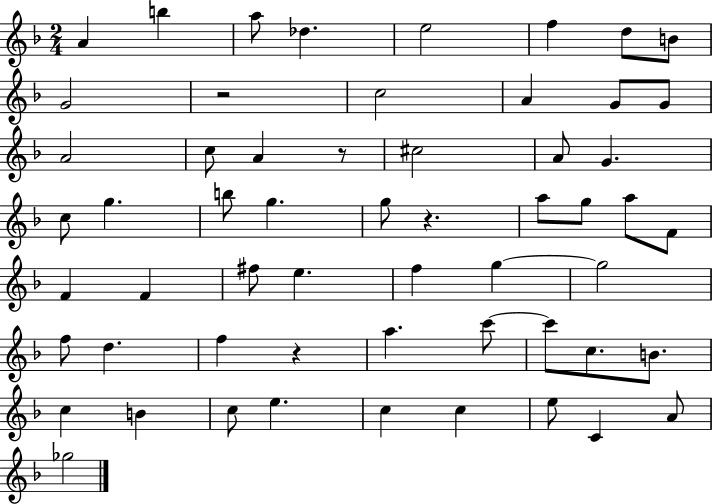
A4/q B5/q A5/e Db5/q. E5/h F5/q D5/e B4/e G4/h R/h C5/h A4/q G4/e G4/e A4/h C5/e A4/q R/e C#5/h A4/e G4/q. C5/e G5/q. B5/e G5/q. G5/e R/q. A5/e G5/e A5/e F4/e F4/q F4/q F#5/e E5/q. F5/q G5/q G5/h F5/e D5/q. F5/q R/q A5/q. C6/e C6/e C5/e. B4/e. C5/q B4/q C5/e E5/q. C5/q C5/q E5/e C4/q A4/e Gb5/h